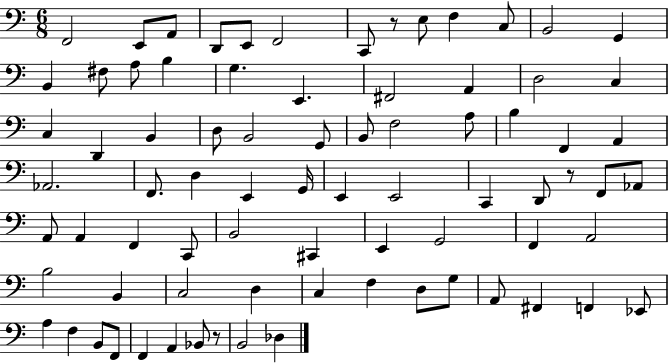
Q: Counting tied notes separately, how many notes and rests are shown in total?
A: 79